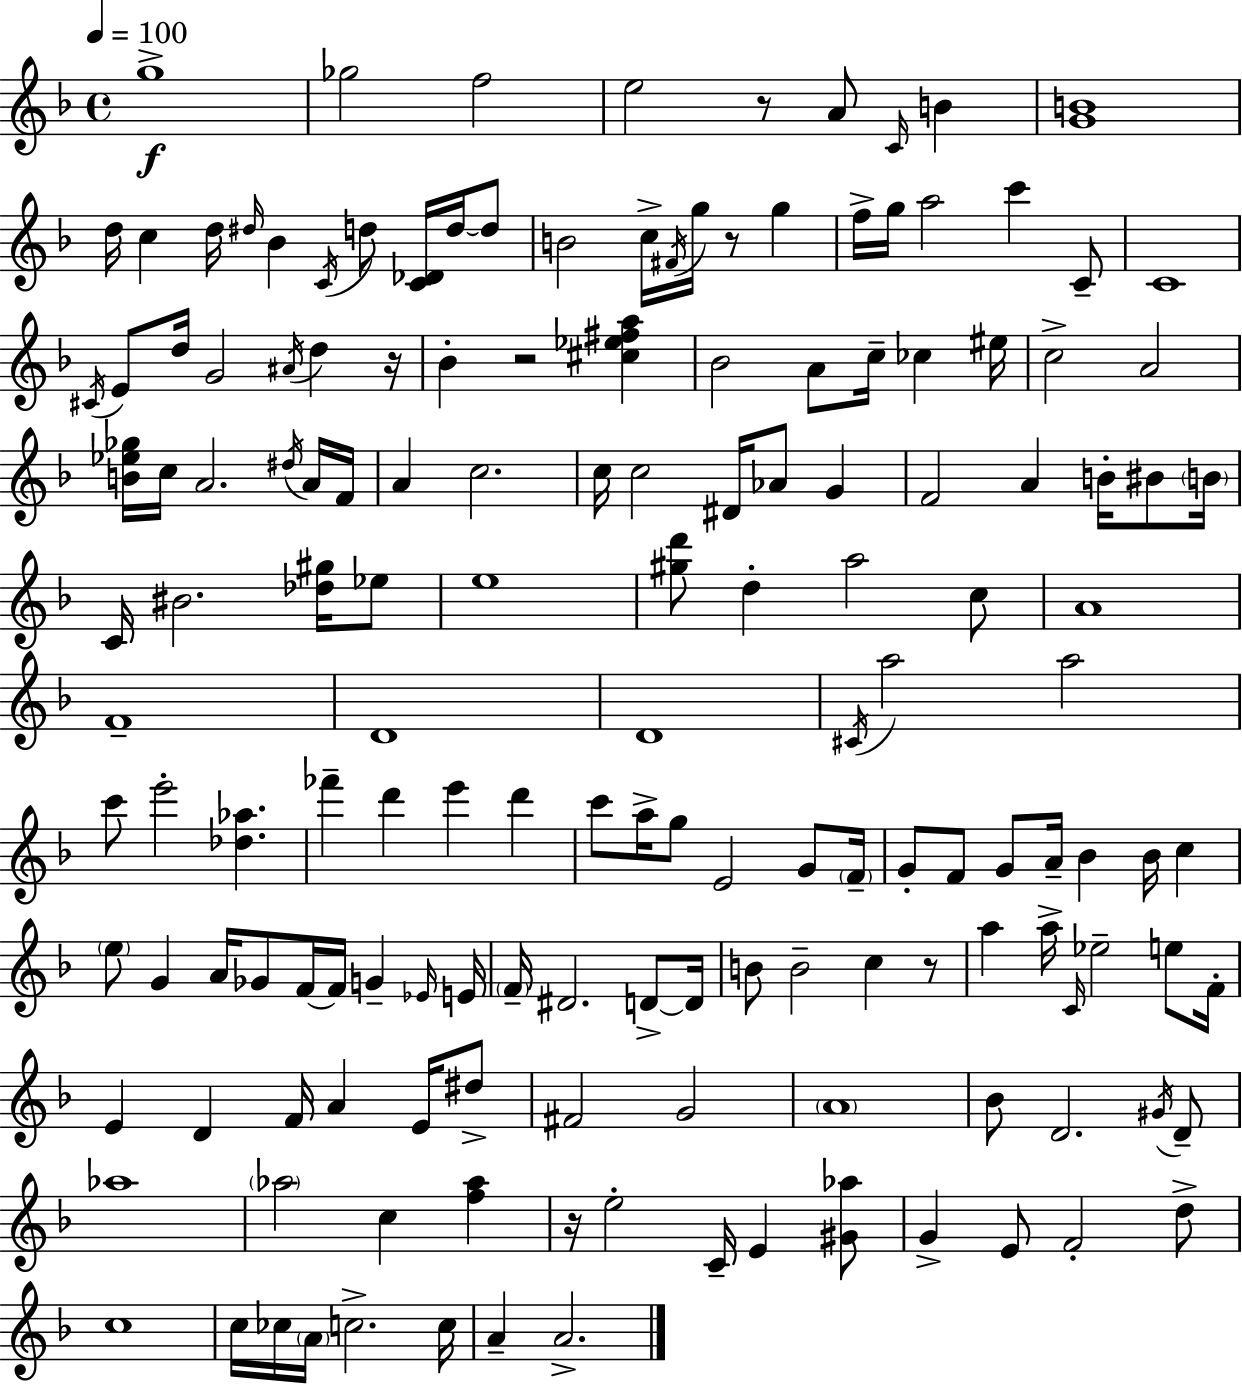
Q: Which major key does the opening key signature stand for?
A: F major